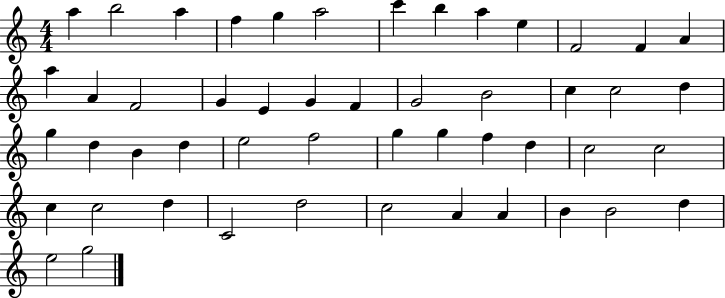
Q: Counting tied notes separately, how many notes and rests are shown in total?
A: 50